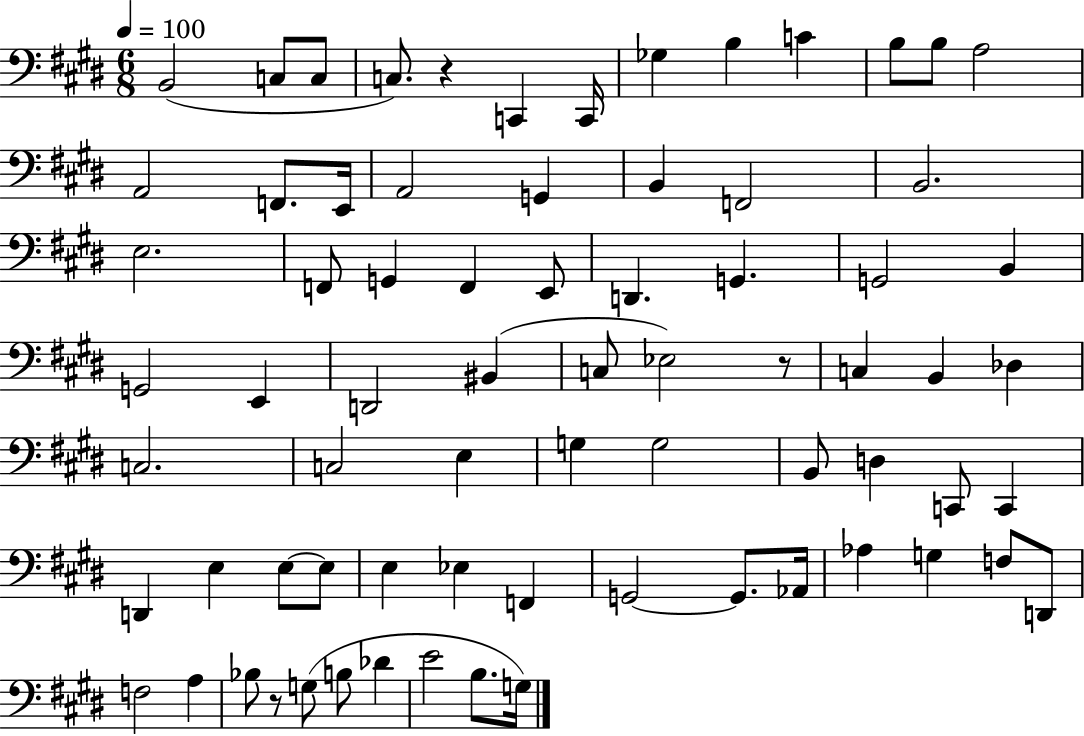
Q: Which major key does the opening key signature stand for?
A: E major